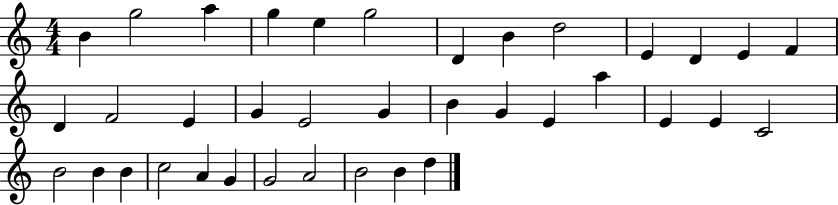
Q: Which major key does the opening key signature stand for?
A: C major